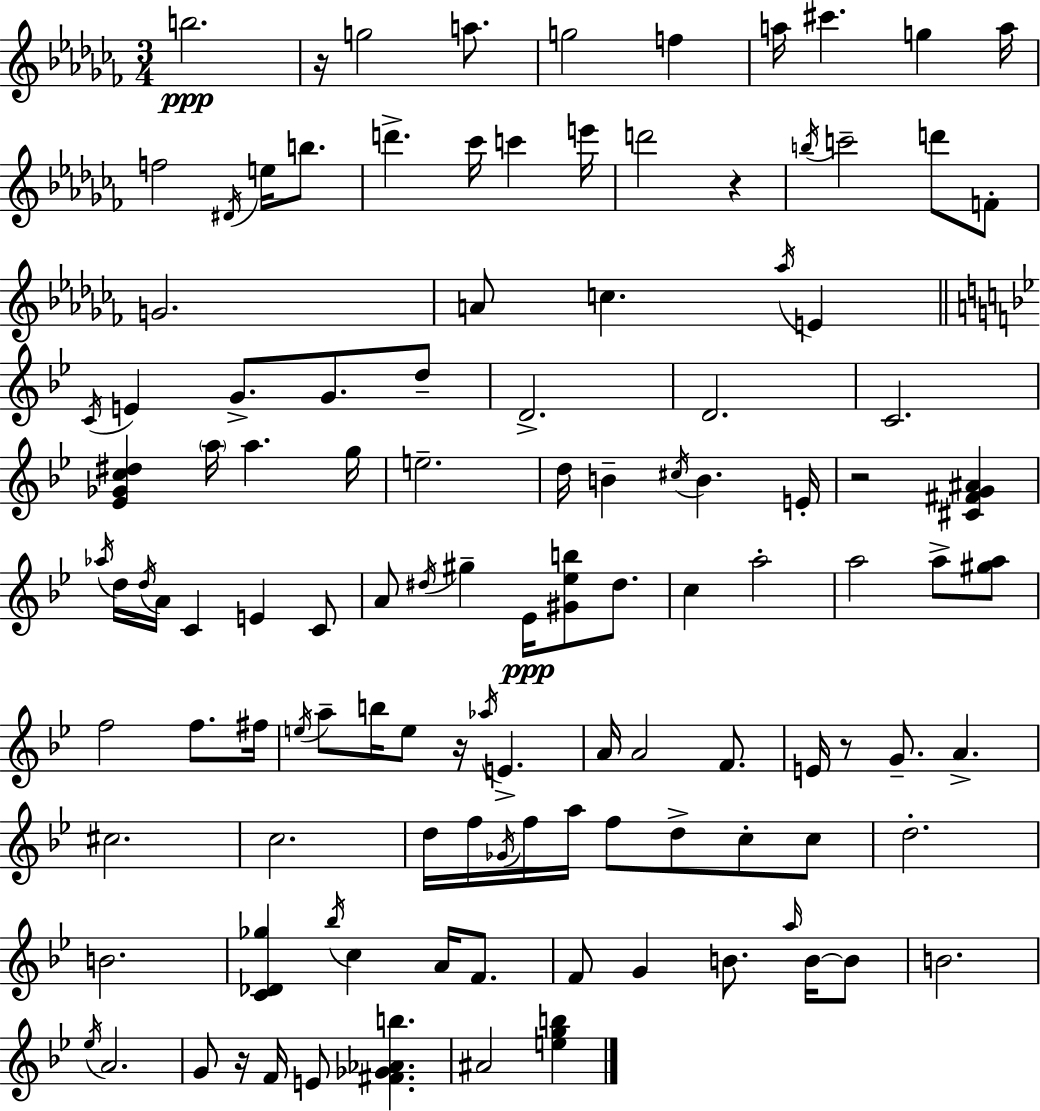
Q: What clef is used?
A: treble